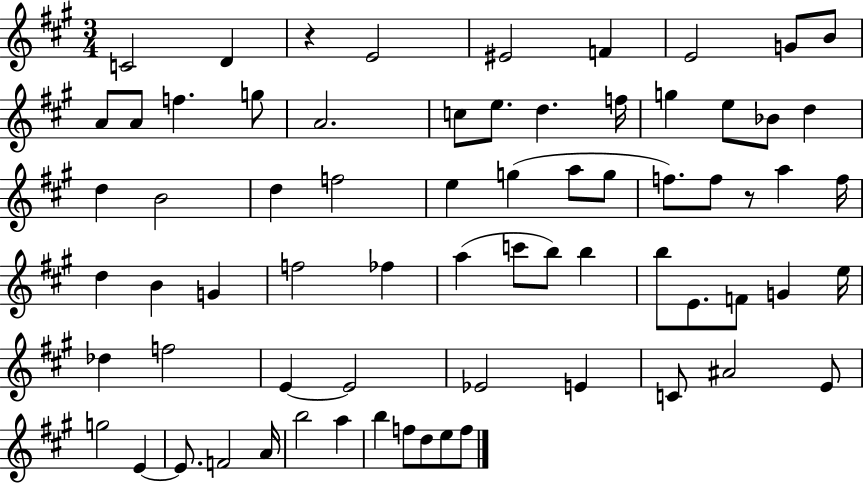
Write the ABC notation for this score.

X:1
T:
M:3/4
L:1/8
K:A
=C4 D2 | z2 E4 | ^E4 =F2 | E4 =G B |
A A =f3 =g | A6 | =c e3/2 d3 =f/2 | =g2 e _B d2 |
d2 B4 | d2 =f4 | e2 (=g2 a =g | =f3/2) =f z a2 =f/2 |
d2 B2 =G2 | =f4 _f2 | (a2 =c' b) b2 | b E3/2 =F =G2 e/2 |
_d2 =f4 | E2- E4 | _E4 =E2 | =C ^A4 E |
=g4 E2- | E3/2 =F4 A/2 | b4 a2 | b2 =f d e =f |]